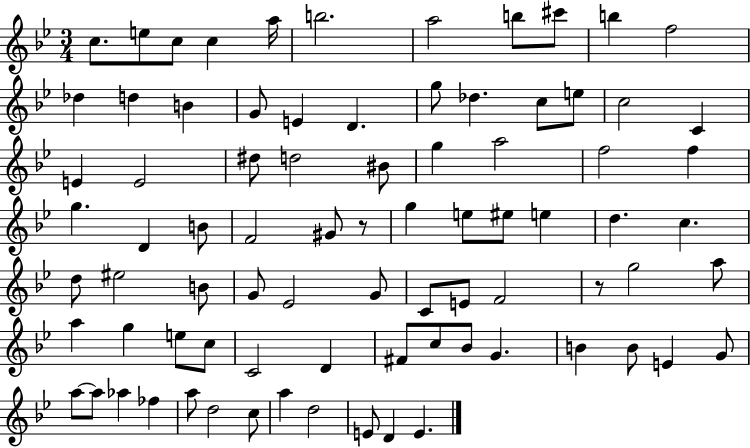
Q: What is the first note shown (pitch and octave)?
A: C5